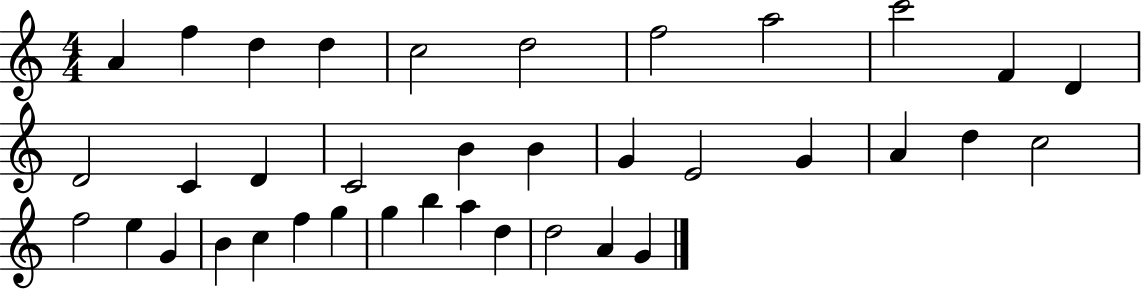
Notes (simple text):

A4/q F5/q D5/q D5/q C5/h D5/h F5/h A5/h C6/h F4/q D4/q D4/h C4/q D4/q C4/h B4/q B4/q G4/q E4/h G4/q A4/q D5/q C5/h F5/h E5/q G4/q B4/q C5/q F5/q G5/q G5/q B5/q A5/q D5/q D5/h A4/q G4/q